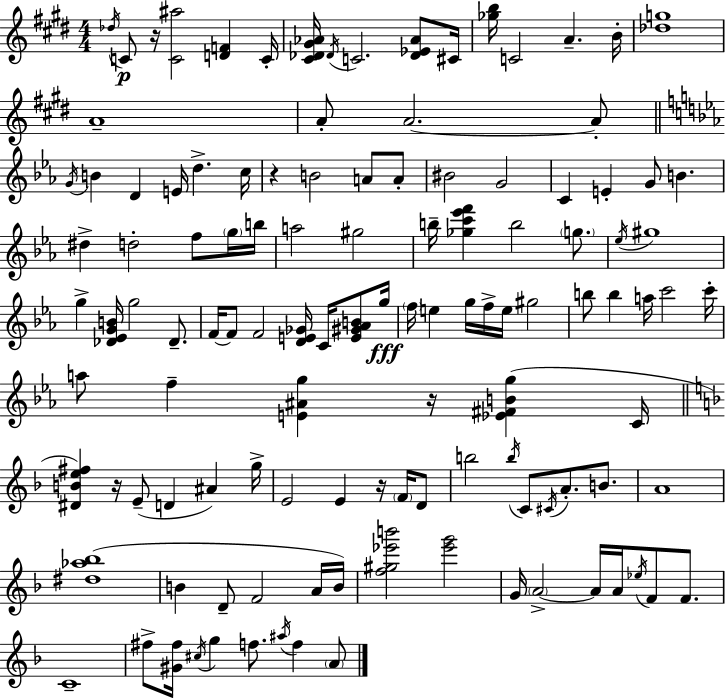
{Db5/s} C4/e R/s [C4,A#5]/h [D4,F4]/q C4/s [C#4,Db4,G#4,Ab4]/s {Db4/s} C4/h. [Db4,Eb4,Ab4]/e C#4/s [Gb5,B5]/s C4/h A4/q. B4/s [Db5,G5]/w A4/w A4/e A4/h. A4/e {G4/s} B4/q D4/q E4/s D5/q. C5/s R/q B4/h A4/e A4/e B#4/h G4/h C4/q E4/q G4/e B4/q. D#5/q D5/h F5/e G5/s B5/s A5/h G#5/h B5/s [Gb5,C6,Eb6,F6]/q B5/h G5/e. {Eb5/s} G#5/w G5/q [Db4,Eb4,G4,B4]/s G5/h Db4/e. F4/s F4/e F4/h [D4,E4,Gb4]/s C4/s [E4,G#4,Ab4,B4]/e G5/s F5/s E5/q G5/s F5/s E5/s G#5/h B5/e B5/q A5/s C6/h C6/s A5/e F5/q [E4,A#4,G5]/q R/s [Eb4,F#4,B4,G5]/q C4/s [D#4,B4,E5,F#5]/q R/s E4/e D4/q A#4/q G5/s E4/h E4/q R/s F4/s D4/e B5/h {B5/s} C4/e {C#4/s} A4/e. B4/e. A4/w [D#5,Ab5,Bb5]/w B4/q D4/e F4/h A4/s B4/s [F5,G#5,Eb6,B6]/h [Eb6,G6]/h G4/s A4/h A4/s A4/s {Eb5/s} F4/e F4/e. C4/w F#5/e [G#4,F#5]/s {C#5/s} G5/q F5/e. {A#5/s} F5/q A4/e